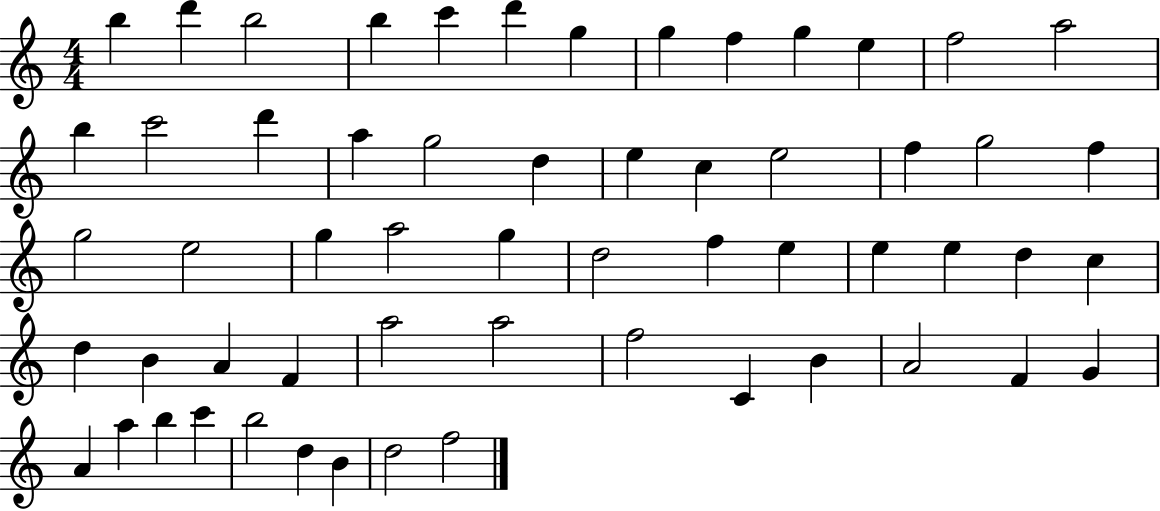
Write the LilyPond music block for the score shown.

{
  \clef treble
  \numericTimeSignature
  \time 4/4
  \key c \major
  b''4 d'''4 b''2 | b''4 c'''4 d'''4 g''4 | g''4 f''4 g''4 e''4 | f''2 a''2 | \break b''4 c'''2 d'''4 | a''4 g''2 d''4 | e''4 c''4 e''2 | f''4 g''2 f''4 | \break g''2 e''2 | g''4 a''2 g''4 | d''2 f''4 e''4 | e''4 e''4 d''4 c''4 | \break d''4 b'4 a'4 f'4 | a''2 a''2 | f''2 c'4 b'4 | a'2 f'4 g'4 | \break a'4 a''4 b''4 c'''4 | b''2 d''4 b'4 | d''2 f''2 | \bar "|."
}